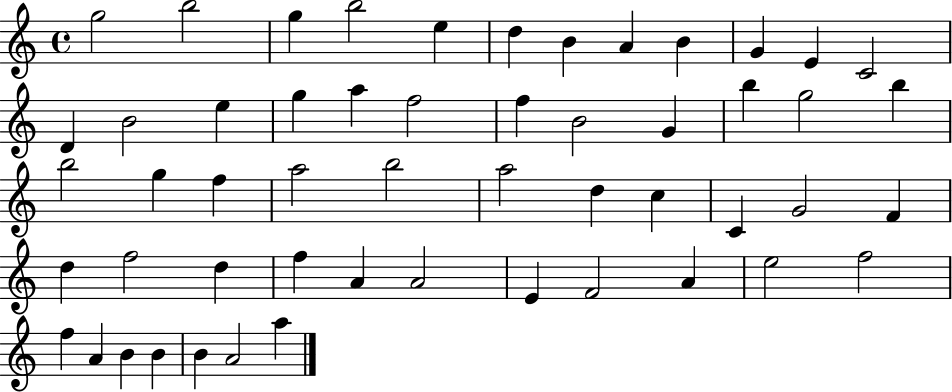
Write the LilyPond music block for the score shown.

{
  \clef treble
  \time 4/4
  \defaultTimeSignature
  \key c \major
  g''2 b''2 | g''4 b''2 e''4 | d''4 b'4 a'4 b'4 | g'4 e'4 c'2 | \break d'4 b'2 e''4 | g''4 a''4 f''2 | f''4 b'2 g'4 | b''4 g''2 b''4 | \break b''2 g''4 f''4 | a''2 b''2 | a''2 d''4 c''4 | c'4 g'2 f'4 | \break d''4 f''2 d''4 | f''4 a'4 a'2 | e'4 f'2 a'4 | e''2 f''2 | \break f''4 a'4 b'4 b'4 | b'4 a'2 a''4 | \bar "|."
}